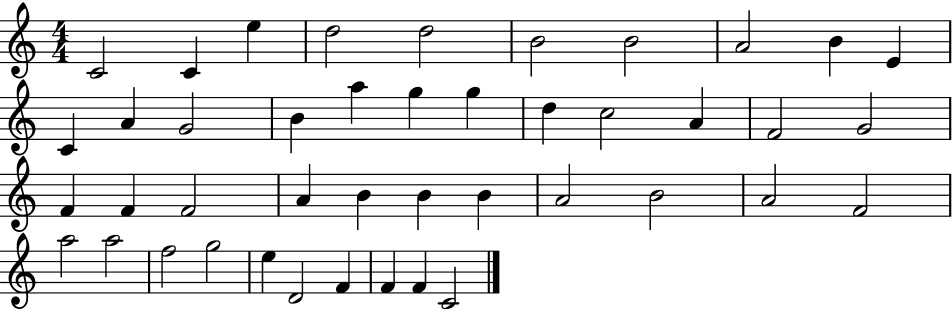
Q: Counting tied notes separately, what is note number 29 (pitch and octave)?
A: B4